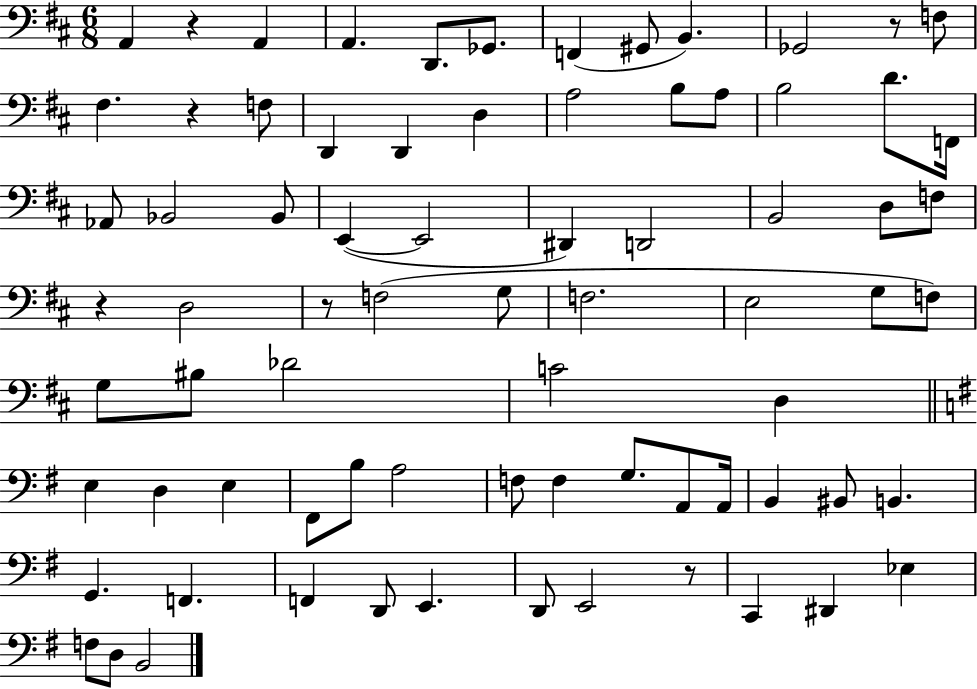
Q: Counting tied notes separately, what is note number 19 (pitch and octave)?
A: B3